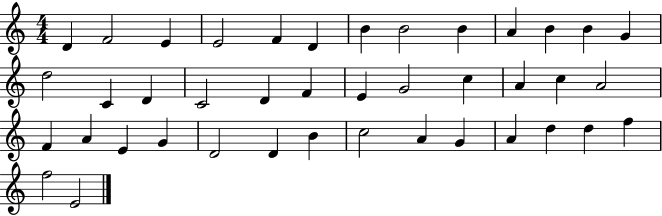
D4/q F4/h E4/q E4/h F4/q D4/q B4/q B4/h B4/q A4/q B4/q B4/q G4/q D5/h C4/q D4/q C4/h D4/q F4/q E4/q G4/h C5/q A4/q C5/q A4/h F4/q A4/q E4/q G4/q D4/h D4/q B4/q C5/h A4/q G4/q A4/q D5/q D5/q F5/q F5/h E4/h